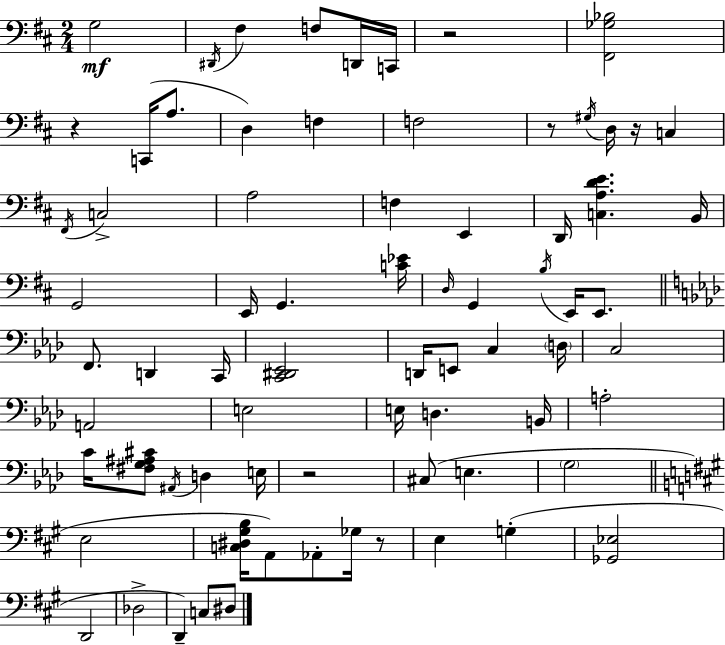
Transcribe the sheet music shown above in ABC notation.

X:1
T:
M:2/4
L:1/8
K:D clef=bass
!mf!G,4 | {/^D,,/2} F,2 =F, =D,,/2 =C,,/2 | z4 | [F,,_G,_B,]4 |
z2 (=C,,/2 A,3/2 | D,2) =F,2 | =F,4 | z {/^G,/2} D,/2 z/2 =C,2 |
{/F,,/2} !accent!=C,4 | A,4 | =F,2 E,,2 | D,,/2 [=C,A,DE]3 B,,/2 |
G,,4 | E,,/2 G,,3 [=C_E]/2 | {D,/2} G,,2 {/B,/2} E,,/2 E,,3/2 ||
K:Fm clef=bass
F,,3/2 =D,,2 C,,/2 | [C,,^D,,E,,]4 | =D,,/2 =E,, C,2 =D,/2 | C,4 |
=A,,4 | =E,4 | =E,/2 =D,3 =B,,/2 | .=A,4 |
C/2 [^F,G,^A,^C] {/^A,,/2} =D,2 =E,/2 | z4 | (^C, =E,3 | G,4 ||
K:A clef=bass
E,4 | [=C,^D,G,B,]/2 A,,) ._A,, _G,/2 z | E,2 (.=G,2 | [_G,,_E,]4 |
D,,4 | !accent!_D,4 | !tenuto!D,,2) =C, ^D, |]